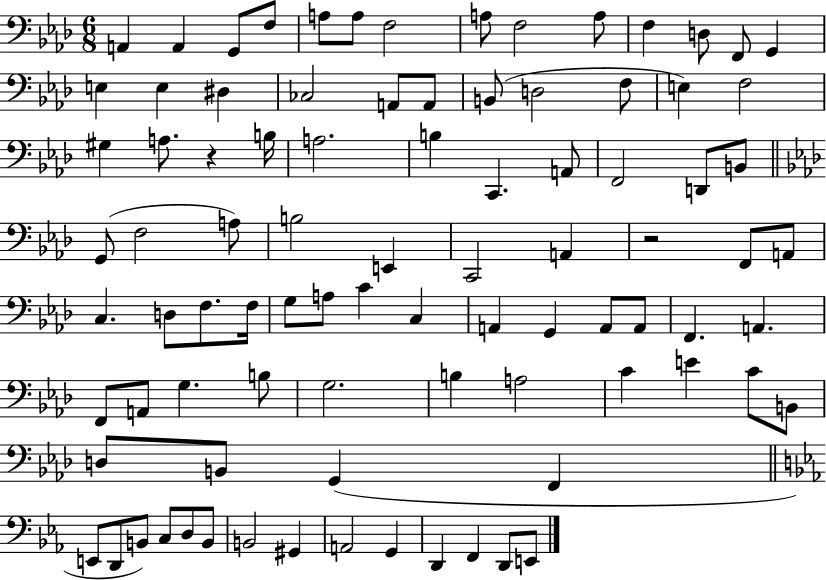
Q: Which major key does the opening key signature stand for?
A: Ab major